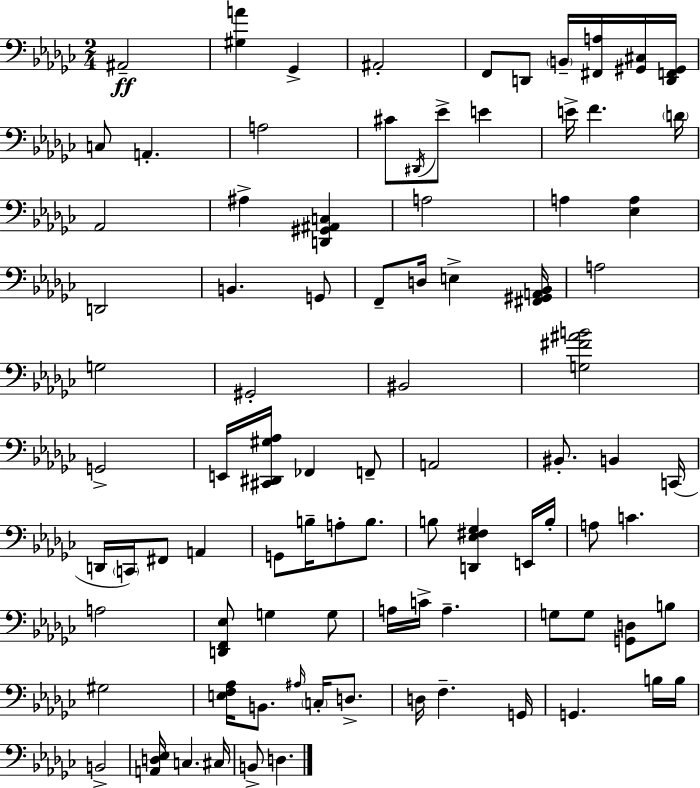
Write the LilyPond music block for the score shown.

{
  \clef bass
  \numericTimeSignature
  \time 2/4
  \key ees \minor
  ais,2--\ff | <gis a'>4 ges,4-> | ais,2-. | f,8 d,8 \parenthesize b,16-- <fis, a>16 <gis, cis>16 <d, f, gis,>16 | \break c8 a,4.-. | a2 | cis'8 \acciaccatura { dis,16 } ees'8-> e'4 | e'16-> f'4. \parenthesize d'16 | \break aes,2 | ais4-> <d, gis, ais, c>4 | a2 | a4 <ees a>4 | \break d,2 | b,4. g,8 | f,8-- d16 e4-> <fis, gis, a, bes,>16 | a2 | \break g2 | gis,2-. | bis,2 | <g fis' ais' b'>2 | \break g,2-> | e,16 <cis, dis, gis aes>16 fes,4 f,8-- | a,2 | bis,8.-. b,4 c,16( | \break d,16 \parenthesize c,16) fis,8 a,4 | g,8 b16-- a8-. b8. | b8 <d, ees fis ges>4 e,16 b16-. | a8 c'4. | \break a2 | <d, f, ees>8 g4 g8 | a16 c'16-> a4.-- | g8 g8 <g, d>8 b8 | \break gis2 | <e f aes>16 b,8. \grace { ais16 } \parenthesize c16-. d8.-> | d16 f4.-- g,16 | g,4. b16 b16 | \break b,2-> | <a, d ees>16 c4. cis16 | b,8-> d4. | \bar "|."
}